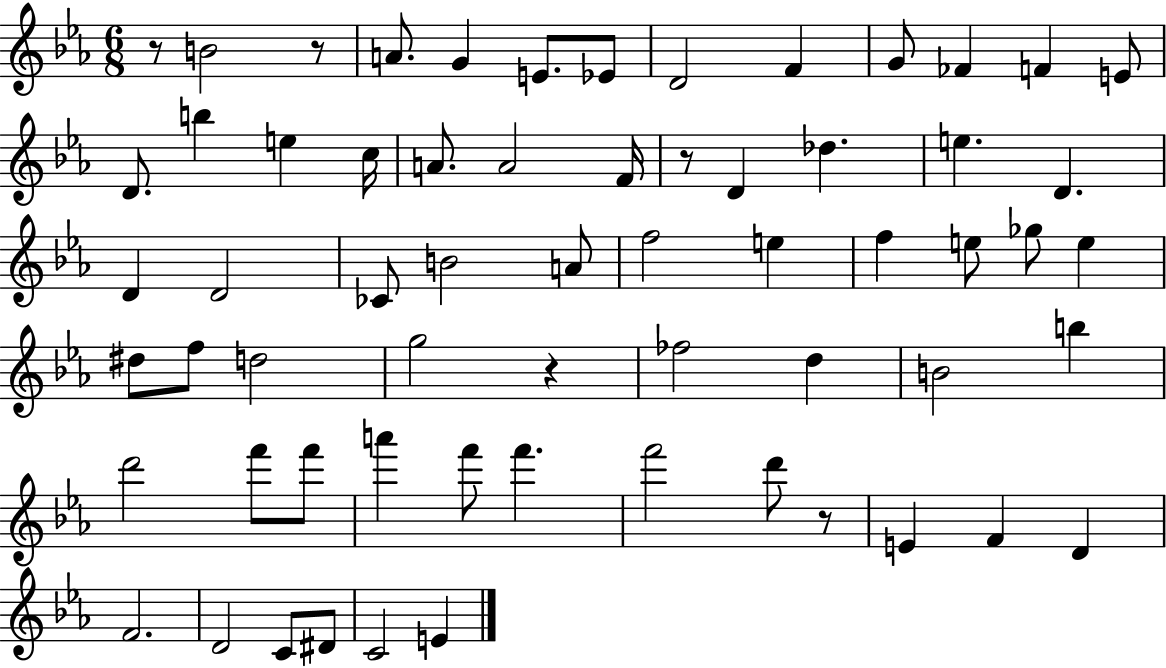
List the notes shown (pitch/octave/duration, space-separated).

R/e B4/h R/e A4/e. G4/q E4/e. Eb4/e D4/h F4/q G4/e Fb4/q F4/q E4/e D4/e. B5/q E5/q C5/s A4/e. A4/h F4/s R/e D4/q Db5/q. E5/q. D4/q. D4/q D4/h Cb4/e B4/h A4/e F5/h E5/q F5/q E5/e Gb5/e E5/q D#5/e F5/e D5/h G5/h R/q Fb5/h D5/q B4/h B5/q D6/h F6/e F6/e A6/q F6/e F6/q. F6/h D6/e R/e E4/q F4/q D4/q F4/h. D4/h C4/e D#4/e C4/h E4/q